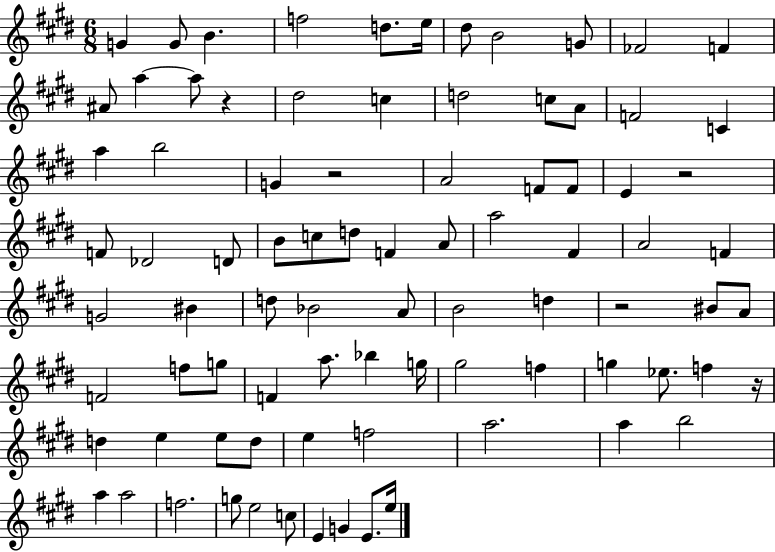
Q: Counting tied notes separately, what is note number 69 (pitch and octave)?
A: A5